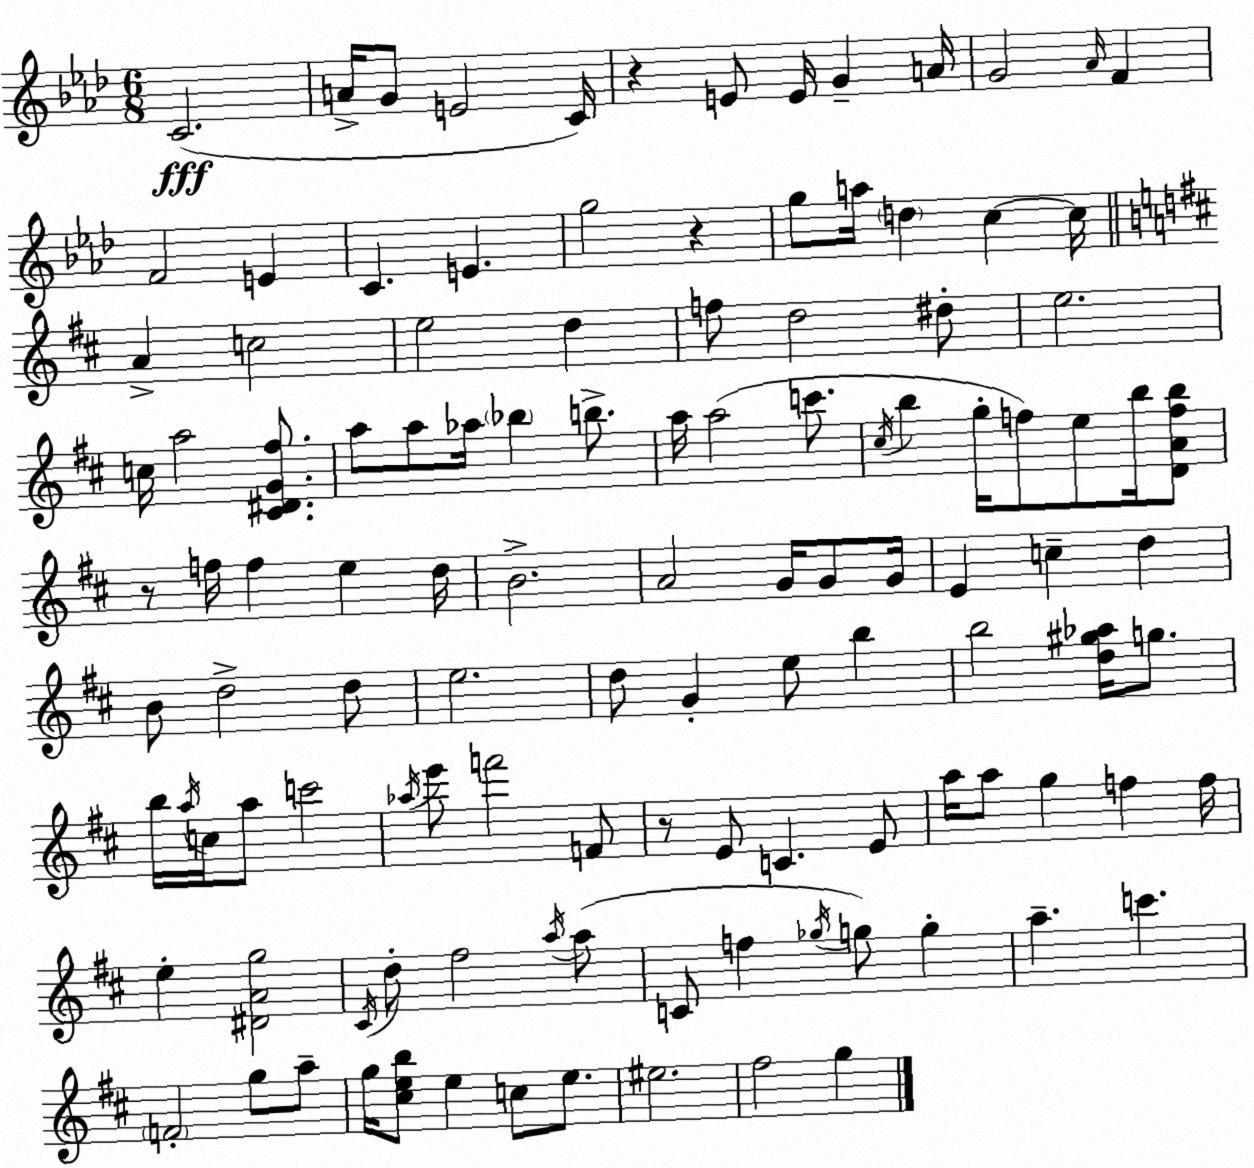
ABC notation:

X:1
T:
M:6/8
L:1/8
K:Fm
(!fff!C6 | !accent!=A/2 G =E4 C/2) | z2 =E =E/2 !tenuto!G2 =A/2 | G4 {A/2} F2 |
F4 =E2 | C3 =E3 | g4 z2 | g =a/2 =d2 c2- c/2 ||
K:D
!accent!A2 =c4 | e4 d2 | =f d4 .^d | e6 |
=c/2 a4 [^C^DGf]3/2 | a a _a/2 _b2 !accent!=b3/2 | a/2 (a4 =c'3/2 | {/c/2} b2 .g/2 =f) e b/2 [DA=fb] |
z =f/2 =f2 e2 d/2 | !accent!B6 | A4 G/2 G G/2 | E2 !tenuto!=c2 d2 |
B !accent!d4 d | e6 | d .G2 e b2 | b4 [d^g_a]/2 =g3/2 |
b/2 {/a/2} =c/2 a =c'4 | {/_a/2} e' =f'4 =F | z E =C3 E | a/2 a g2 =f2 =f/2 |
.e2 [^DAg]4 | {/C/2} .d f4 {/a/2} (a | =C =f2 {/_g/2} =g) .=g2 | !tenuto!a3 =c'3 |
.=F4 g !tenuto!a | g/2 [ceb] e2 =c e3/2 | ^e6 | f4 g2 |]